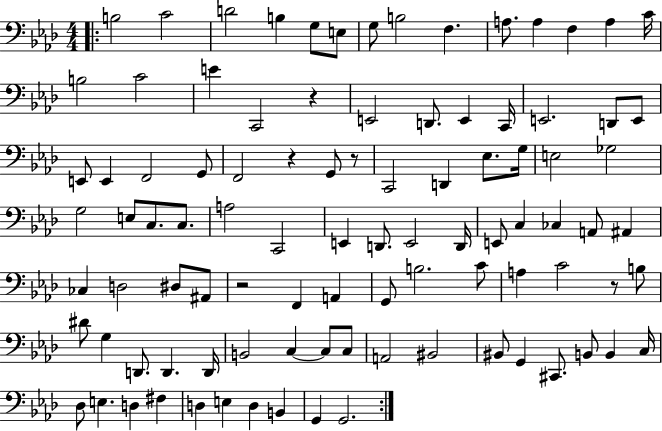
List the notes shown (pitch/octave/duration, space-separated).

B3/h C4/h D4/h B3/q G3/e E3/e G3/e B3/h F3/q. A3/e. A3/q F3/q A3/q C4/s B3/h C4/h E4/q C2/h R/q E2/h D2/e. E2/q C2/s E2/h. D2/e E2/e E2/e E2/q F2/h G2/e F2/h R/q G2/e R/e C2/h D2/q Eb3/e. G3/s E3/h Gb3/h G3/h E3/e C3/e. C3/e. A3/h C2/h E2/q D2/e. E2/h D2/s E2/e C3/q Cb3/q A2/e A#2/q Cb3/q D3/h D#3/e A#2/e R/h F2/q A2/q G2/e B3/h. C4/e A3/q C4/h R/e B3/e D#4/e G3/q D2/e. D2/q. D2/s B2/h C3/q C3/e C3/e A2/h B#2/h B#2/e G2/q C#2/e. B2/e B2/q C3/s Db3/e E3/q. D3/q F#3/q D3/q E3/q D3/q B2/q G2/q G2/h.